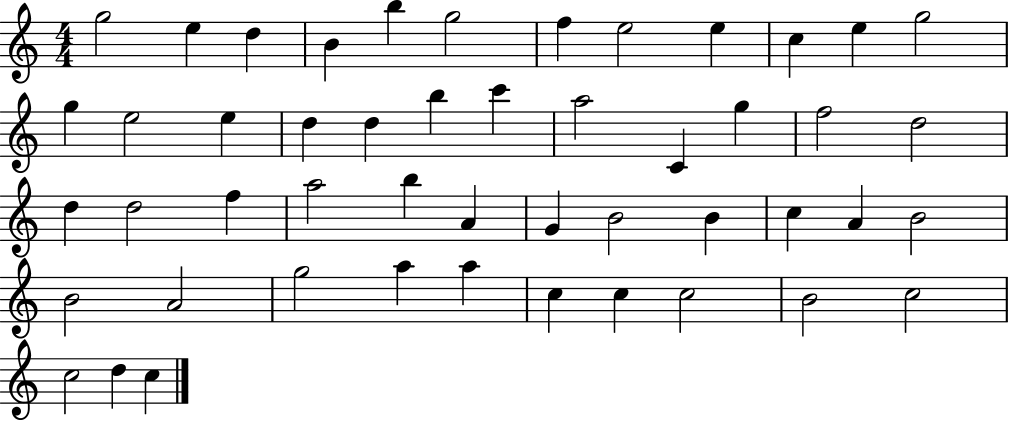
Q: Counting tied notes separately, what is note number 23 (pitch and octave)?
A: F5